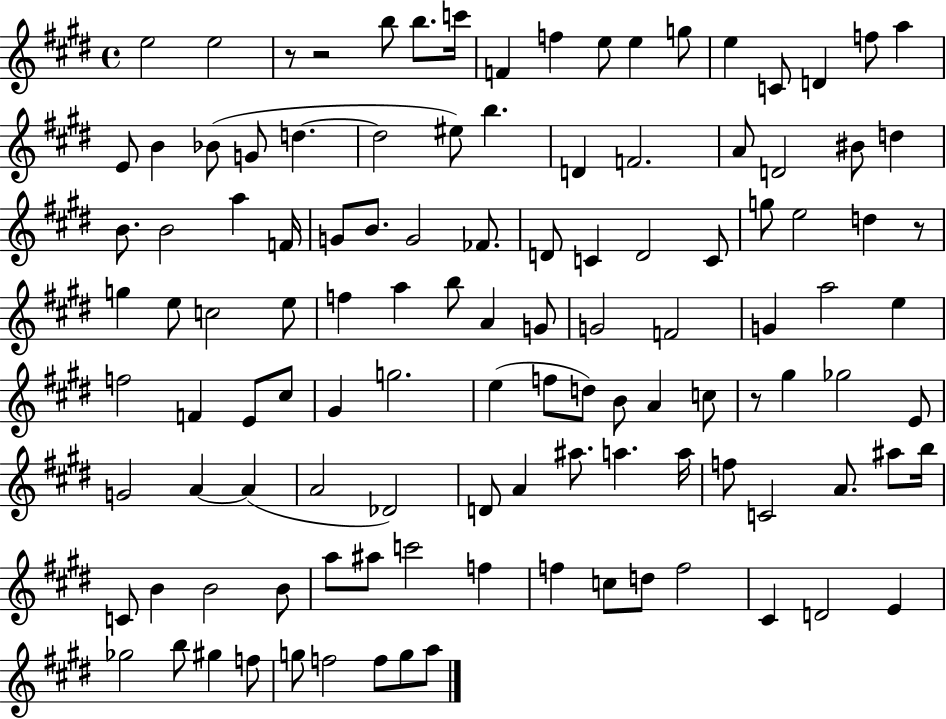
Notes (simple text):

E5/h E5/h R/e R/h B5/e B5/e. C6/s F4/q F5/q E5/e E5/q G5/e E5/q C4/e D4/q F5/e A5/q E4/e B4/q Bb4/e G4/e D5/q. D5/h E#5/e B5/q. D4/q F4/h. A4/e D4/h B#4/e D5/q B4/e. B4/h A5/q F4/s G4/e B4/e. G4/h Fb4/e. D4/e C4/q D4/h C4/e G5/e E5/h D5/q R/e G5/q E5/e C5/h E5/e F5/q A5/q B5/e A4/q G4/e G4/h F4/h G4/q A5/h E5/q F5/h F4/q E4/e C#5/e G#4/q G5/h. E5/q F5/e D5/e B4/e A4/q C5/e R/e G#5/q Gb5/h E4/e G4/h A4/q A4/q A4/h Db4/h D4/e A4/q A#5/e. A5/q. A5/s F5/e C4/h A4/e. A#5/e B5/s C4/e B4/q B4/h B4/e A5/e A#5/e C6/h F5/q F5/q C5/e D5/e F5/h C#4/q D4/h E4/q Gb5/h B5/e G#5/q F5/e G5/e F5/h F5/e G5/e A5/e